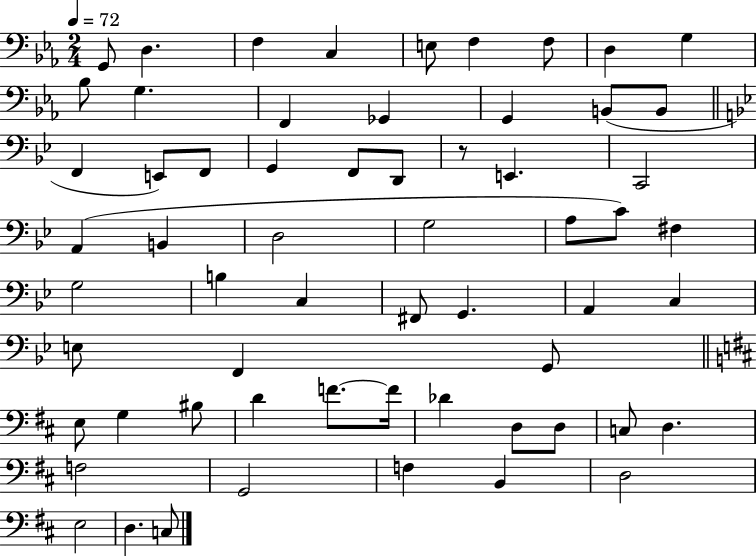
G2/e D3/q. F3/q C3/q E3/e F3/q F3/e D3/q G3/q Bb3/e G3/q. F2/q Gb2/q G2/q B2/e B2/e F2/q E2/e F2/e G2/q F2/e D2/e R/e E2/q. C2/h A2/q B2/q D3/h G3/h A3/e C4/e F#3/q G3/h B3/q C3/q F#2/e G2/q. A2/q C3/q E3/e F2/q G2/e E3/e G3/q B#3/e D4/q F4/e. F4/s Db4/q D3/e D3/e C3/e D3/q. F3/h G2/h F3/q B2/q D3/h E3/h D3/q. C3/e